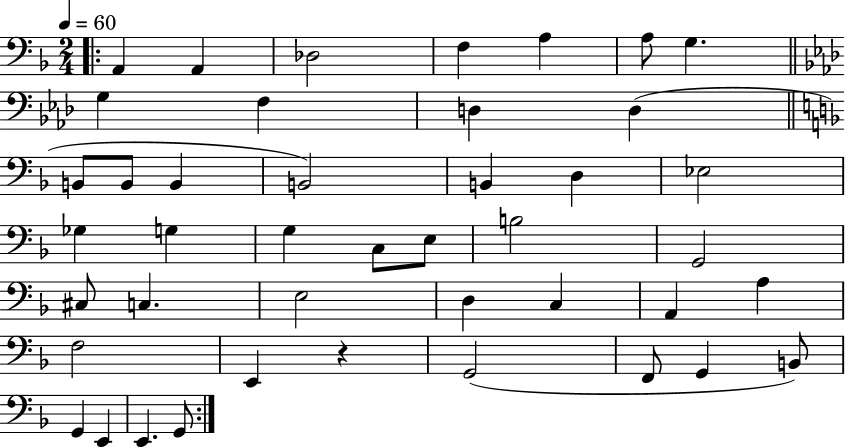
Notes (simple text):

A2/q A2/q Db3/h F3/q A3/q A3/e G3/q. G3/q F3/q D3/q D3/q B2/e B2/e B2/q B2/h B2/q D3/q Eb3/h Gb3/q G3/q G3/q C3/e E3/e B3/h G2/h C#3/e C3/q. E3/h D3/q C3/q A2/q A3/q F3/h E2/q R/q G2/h F2/e G2/q B2/e G2/q E2/q E2/q. G2/e